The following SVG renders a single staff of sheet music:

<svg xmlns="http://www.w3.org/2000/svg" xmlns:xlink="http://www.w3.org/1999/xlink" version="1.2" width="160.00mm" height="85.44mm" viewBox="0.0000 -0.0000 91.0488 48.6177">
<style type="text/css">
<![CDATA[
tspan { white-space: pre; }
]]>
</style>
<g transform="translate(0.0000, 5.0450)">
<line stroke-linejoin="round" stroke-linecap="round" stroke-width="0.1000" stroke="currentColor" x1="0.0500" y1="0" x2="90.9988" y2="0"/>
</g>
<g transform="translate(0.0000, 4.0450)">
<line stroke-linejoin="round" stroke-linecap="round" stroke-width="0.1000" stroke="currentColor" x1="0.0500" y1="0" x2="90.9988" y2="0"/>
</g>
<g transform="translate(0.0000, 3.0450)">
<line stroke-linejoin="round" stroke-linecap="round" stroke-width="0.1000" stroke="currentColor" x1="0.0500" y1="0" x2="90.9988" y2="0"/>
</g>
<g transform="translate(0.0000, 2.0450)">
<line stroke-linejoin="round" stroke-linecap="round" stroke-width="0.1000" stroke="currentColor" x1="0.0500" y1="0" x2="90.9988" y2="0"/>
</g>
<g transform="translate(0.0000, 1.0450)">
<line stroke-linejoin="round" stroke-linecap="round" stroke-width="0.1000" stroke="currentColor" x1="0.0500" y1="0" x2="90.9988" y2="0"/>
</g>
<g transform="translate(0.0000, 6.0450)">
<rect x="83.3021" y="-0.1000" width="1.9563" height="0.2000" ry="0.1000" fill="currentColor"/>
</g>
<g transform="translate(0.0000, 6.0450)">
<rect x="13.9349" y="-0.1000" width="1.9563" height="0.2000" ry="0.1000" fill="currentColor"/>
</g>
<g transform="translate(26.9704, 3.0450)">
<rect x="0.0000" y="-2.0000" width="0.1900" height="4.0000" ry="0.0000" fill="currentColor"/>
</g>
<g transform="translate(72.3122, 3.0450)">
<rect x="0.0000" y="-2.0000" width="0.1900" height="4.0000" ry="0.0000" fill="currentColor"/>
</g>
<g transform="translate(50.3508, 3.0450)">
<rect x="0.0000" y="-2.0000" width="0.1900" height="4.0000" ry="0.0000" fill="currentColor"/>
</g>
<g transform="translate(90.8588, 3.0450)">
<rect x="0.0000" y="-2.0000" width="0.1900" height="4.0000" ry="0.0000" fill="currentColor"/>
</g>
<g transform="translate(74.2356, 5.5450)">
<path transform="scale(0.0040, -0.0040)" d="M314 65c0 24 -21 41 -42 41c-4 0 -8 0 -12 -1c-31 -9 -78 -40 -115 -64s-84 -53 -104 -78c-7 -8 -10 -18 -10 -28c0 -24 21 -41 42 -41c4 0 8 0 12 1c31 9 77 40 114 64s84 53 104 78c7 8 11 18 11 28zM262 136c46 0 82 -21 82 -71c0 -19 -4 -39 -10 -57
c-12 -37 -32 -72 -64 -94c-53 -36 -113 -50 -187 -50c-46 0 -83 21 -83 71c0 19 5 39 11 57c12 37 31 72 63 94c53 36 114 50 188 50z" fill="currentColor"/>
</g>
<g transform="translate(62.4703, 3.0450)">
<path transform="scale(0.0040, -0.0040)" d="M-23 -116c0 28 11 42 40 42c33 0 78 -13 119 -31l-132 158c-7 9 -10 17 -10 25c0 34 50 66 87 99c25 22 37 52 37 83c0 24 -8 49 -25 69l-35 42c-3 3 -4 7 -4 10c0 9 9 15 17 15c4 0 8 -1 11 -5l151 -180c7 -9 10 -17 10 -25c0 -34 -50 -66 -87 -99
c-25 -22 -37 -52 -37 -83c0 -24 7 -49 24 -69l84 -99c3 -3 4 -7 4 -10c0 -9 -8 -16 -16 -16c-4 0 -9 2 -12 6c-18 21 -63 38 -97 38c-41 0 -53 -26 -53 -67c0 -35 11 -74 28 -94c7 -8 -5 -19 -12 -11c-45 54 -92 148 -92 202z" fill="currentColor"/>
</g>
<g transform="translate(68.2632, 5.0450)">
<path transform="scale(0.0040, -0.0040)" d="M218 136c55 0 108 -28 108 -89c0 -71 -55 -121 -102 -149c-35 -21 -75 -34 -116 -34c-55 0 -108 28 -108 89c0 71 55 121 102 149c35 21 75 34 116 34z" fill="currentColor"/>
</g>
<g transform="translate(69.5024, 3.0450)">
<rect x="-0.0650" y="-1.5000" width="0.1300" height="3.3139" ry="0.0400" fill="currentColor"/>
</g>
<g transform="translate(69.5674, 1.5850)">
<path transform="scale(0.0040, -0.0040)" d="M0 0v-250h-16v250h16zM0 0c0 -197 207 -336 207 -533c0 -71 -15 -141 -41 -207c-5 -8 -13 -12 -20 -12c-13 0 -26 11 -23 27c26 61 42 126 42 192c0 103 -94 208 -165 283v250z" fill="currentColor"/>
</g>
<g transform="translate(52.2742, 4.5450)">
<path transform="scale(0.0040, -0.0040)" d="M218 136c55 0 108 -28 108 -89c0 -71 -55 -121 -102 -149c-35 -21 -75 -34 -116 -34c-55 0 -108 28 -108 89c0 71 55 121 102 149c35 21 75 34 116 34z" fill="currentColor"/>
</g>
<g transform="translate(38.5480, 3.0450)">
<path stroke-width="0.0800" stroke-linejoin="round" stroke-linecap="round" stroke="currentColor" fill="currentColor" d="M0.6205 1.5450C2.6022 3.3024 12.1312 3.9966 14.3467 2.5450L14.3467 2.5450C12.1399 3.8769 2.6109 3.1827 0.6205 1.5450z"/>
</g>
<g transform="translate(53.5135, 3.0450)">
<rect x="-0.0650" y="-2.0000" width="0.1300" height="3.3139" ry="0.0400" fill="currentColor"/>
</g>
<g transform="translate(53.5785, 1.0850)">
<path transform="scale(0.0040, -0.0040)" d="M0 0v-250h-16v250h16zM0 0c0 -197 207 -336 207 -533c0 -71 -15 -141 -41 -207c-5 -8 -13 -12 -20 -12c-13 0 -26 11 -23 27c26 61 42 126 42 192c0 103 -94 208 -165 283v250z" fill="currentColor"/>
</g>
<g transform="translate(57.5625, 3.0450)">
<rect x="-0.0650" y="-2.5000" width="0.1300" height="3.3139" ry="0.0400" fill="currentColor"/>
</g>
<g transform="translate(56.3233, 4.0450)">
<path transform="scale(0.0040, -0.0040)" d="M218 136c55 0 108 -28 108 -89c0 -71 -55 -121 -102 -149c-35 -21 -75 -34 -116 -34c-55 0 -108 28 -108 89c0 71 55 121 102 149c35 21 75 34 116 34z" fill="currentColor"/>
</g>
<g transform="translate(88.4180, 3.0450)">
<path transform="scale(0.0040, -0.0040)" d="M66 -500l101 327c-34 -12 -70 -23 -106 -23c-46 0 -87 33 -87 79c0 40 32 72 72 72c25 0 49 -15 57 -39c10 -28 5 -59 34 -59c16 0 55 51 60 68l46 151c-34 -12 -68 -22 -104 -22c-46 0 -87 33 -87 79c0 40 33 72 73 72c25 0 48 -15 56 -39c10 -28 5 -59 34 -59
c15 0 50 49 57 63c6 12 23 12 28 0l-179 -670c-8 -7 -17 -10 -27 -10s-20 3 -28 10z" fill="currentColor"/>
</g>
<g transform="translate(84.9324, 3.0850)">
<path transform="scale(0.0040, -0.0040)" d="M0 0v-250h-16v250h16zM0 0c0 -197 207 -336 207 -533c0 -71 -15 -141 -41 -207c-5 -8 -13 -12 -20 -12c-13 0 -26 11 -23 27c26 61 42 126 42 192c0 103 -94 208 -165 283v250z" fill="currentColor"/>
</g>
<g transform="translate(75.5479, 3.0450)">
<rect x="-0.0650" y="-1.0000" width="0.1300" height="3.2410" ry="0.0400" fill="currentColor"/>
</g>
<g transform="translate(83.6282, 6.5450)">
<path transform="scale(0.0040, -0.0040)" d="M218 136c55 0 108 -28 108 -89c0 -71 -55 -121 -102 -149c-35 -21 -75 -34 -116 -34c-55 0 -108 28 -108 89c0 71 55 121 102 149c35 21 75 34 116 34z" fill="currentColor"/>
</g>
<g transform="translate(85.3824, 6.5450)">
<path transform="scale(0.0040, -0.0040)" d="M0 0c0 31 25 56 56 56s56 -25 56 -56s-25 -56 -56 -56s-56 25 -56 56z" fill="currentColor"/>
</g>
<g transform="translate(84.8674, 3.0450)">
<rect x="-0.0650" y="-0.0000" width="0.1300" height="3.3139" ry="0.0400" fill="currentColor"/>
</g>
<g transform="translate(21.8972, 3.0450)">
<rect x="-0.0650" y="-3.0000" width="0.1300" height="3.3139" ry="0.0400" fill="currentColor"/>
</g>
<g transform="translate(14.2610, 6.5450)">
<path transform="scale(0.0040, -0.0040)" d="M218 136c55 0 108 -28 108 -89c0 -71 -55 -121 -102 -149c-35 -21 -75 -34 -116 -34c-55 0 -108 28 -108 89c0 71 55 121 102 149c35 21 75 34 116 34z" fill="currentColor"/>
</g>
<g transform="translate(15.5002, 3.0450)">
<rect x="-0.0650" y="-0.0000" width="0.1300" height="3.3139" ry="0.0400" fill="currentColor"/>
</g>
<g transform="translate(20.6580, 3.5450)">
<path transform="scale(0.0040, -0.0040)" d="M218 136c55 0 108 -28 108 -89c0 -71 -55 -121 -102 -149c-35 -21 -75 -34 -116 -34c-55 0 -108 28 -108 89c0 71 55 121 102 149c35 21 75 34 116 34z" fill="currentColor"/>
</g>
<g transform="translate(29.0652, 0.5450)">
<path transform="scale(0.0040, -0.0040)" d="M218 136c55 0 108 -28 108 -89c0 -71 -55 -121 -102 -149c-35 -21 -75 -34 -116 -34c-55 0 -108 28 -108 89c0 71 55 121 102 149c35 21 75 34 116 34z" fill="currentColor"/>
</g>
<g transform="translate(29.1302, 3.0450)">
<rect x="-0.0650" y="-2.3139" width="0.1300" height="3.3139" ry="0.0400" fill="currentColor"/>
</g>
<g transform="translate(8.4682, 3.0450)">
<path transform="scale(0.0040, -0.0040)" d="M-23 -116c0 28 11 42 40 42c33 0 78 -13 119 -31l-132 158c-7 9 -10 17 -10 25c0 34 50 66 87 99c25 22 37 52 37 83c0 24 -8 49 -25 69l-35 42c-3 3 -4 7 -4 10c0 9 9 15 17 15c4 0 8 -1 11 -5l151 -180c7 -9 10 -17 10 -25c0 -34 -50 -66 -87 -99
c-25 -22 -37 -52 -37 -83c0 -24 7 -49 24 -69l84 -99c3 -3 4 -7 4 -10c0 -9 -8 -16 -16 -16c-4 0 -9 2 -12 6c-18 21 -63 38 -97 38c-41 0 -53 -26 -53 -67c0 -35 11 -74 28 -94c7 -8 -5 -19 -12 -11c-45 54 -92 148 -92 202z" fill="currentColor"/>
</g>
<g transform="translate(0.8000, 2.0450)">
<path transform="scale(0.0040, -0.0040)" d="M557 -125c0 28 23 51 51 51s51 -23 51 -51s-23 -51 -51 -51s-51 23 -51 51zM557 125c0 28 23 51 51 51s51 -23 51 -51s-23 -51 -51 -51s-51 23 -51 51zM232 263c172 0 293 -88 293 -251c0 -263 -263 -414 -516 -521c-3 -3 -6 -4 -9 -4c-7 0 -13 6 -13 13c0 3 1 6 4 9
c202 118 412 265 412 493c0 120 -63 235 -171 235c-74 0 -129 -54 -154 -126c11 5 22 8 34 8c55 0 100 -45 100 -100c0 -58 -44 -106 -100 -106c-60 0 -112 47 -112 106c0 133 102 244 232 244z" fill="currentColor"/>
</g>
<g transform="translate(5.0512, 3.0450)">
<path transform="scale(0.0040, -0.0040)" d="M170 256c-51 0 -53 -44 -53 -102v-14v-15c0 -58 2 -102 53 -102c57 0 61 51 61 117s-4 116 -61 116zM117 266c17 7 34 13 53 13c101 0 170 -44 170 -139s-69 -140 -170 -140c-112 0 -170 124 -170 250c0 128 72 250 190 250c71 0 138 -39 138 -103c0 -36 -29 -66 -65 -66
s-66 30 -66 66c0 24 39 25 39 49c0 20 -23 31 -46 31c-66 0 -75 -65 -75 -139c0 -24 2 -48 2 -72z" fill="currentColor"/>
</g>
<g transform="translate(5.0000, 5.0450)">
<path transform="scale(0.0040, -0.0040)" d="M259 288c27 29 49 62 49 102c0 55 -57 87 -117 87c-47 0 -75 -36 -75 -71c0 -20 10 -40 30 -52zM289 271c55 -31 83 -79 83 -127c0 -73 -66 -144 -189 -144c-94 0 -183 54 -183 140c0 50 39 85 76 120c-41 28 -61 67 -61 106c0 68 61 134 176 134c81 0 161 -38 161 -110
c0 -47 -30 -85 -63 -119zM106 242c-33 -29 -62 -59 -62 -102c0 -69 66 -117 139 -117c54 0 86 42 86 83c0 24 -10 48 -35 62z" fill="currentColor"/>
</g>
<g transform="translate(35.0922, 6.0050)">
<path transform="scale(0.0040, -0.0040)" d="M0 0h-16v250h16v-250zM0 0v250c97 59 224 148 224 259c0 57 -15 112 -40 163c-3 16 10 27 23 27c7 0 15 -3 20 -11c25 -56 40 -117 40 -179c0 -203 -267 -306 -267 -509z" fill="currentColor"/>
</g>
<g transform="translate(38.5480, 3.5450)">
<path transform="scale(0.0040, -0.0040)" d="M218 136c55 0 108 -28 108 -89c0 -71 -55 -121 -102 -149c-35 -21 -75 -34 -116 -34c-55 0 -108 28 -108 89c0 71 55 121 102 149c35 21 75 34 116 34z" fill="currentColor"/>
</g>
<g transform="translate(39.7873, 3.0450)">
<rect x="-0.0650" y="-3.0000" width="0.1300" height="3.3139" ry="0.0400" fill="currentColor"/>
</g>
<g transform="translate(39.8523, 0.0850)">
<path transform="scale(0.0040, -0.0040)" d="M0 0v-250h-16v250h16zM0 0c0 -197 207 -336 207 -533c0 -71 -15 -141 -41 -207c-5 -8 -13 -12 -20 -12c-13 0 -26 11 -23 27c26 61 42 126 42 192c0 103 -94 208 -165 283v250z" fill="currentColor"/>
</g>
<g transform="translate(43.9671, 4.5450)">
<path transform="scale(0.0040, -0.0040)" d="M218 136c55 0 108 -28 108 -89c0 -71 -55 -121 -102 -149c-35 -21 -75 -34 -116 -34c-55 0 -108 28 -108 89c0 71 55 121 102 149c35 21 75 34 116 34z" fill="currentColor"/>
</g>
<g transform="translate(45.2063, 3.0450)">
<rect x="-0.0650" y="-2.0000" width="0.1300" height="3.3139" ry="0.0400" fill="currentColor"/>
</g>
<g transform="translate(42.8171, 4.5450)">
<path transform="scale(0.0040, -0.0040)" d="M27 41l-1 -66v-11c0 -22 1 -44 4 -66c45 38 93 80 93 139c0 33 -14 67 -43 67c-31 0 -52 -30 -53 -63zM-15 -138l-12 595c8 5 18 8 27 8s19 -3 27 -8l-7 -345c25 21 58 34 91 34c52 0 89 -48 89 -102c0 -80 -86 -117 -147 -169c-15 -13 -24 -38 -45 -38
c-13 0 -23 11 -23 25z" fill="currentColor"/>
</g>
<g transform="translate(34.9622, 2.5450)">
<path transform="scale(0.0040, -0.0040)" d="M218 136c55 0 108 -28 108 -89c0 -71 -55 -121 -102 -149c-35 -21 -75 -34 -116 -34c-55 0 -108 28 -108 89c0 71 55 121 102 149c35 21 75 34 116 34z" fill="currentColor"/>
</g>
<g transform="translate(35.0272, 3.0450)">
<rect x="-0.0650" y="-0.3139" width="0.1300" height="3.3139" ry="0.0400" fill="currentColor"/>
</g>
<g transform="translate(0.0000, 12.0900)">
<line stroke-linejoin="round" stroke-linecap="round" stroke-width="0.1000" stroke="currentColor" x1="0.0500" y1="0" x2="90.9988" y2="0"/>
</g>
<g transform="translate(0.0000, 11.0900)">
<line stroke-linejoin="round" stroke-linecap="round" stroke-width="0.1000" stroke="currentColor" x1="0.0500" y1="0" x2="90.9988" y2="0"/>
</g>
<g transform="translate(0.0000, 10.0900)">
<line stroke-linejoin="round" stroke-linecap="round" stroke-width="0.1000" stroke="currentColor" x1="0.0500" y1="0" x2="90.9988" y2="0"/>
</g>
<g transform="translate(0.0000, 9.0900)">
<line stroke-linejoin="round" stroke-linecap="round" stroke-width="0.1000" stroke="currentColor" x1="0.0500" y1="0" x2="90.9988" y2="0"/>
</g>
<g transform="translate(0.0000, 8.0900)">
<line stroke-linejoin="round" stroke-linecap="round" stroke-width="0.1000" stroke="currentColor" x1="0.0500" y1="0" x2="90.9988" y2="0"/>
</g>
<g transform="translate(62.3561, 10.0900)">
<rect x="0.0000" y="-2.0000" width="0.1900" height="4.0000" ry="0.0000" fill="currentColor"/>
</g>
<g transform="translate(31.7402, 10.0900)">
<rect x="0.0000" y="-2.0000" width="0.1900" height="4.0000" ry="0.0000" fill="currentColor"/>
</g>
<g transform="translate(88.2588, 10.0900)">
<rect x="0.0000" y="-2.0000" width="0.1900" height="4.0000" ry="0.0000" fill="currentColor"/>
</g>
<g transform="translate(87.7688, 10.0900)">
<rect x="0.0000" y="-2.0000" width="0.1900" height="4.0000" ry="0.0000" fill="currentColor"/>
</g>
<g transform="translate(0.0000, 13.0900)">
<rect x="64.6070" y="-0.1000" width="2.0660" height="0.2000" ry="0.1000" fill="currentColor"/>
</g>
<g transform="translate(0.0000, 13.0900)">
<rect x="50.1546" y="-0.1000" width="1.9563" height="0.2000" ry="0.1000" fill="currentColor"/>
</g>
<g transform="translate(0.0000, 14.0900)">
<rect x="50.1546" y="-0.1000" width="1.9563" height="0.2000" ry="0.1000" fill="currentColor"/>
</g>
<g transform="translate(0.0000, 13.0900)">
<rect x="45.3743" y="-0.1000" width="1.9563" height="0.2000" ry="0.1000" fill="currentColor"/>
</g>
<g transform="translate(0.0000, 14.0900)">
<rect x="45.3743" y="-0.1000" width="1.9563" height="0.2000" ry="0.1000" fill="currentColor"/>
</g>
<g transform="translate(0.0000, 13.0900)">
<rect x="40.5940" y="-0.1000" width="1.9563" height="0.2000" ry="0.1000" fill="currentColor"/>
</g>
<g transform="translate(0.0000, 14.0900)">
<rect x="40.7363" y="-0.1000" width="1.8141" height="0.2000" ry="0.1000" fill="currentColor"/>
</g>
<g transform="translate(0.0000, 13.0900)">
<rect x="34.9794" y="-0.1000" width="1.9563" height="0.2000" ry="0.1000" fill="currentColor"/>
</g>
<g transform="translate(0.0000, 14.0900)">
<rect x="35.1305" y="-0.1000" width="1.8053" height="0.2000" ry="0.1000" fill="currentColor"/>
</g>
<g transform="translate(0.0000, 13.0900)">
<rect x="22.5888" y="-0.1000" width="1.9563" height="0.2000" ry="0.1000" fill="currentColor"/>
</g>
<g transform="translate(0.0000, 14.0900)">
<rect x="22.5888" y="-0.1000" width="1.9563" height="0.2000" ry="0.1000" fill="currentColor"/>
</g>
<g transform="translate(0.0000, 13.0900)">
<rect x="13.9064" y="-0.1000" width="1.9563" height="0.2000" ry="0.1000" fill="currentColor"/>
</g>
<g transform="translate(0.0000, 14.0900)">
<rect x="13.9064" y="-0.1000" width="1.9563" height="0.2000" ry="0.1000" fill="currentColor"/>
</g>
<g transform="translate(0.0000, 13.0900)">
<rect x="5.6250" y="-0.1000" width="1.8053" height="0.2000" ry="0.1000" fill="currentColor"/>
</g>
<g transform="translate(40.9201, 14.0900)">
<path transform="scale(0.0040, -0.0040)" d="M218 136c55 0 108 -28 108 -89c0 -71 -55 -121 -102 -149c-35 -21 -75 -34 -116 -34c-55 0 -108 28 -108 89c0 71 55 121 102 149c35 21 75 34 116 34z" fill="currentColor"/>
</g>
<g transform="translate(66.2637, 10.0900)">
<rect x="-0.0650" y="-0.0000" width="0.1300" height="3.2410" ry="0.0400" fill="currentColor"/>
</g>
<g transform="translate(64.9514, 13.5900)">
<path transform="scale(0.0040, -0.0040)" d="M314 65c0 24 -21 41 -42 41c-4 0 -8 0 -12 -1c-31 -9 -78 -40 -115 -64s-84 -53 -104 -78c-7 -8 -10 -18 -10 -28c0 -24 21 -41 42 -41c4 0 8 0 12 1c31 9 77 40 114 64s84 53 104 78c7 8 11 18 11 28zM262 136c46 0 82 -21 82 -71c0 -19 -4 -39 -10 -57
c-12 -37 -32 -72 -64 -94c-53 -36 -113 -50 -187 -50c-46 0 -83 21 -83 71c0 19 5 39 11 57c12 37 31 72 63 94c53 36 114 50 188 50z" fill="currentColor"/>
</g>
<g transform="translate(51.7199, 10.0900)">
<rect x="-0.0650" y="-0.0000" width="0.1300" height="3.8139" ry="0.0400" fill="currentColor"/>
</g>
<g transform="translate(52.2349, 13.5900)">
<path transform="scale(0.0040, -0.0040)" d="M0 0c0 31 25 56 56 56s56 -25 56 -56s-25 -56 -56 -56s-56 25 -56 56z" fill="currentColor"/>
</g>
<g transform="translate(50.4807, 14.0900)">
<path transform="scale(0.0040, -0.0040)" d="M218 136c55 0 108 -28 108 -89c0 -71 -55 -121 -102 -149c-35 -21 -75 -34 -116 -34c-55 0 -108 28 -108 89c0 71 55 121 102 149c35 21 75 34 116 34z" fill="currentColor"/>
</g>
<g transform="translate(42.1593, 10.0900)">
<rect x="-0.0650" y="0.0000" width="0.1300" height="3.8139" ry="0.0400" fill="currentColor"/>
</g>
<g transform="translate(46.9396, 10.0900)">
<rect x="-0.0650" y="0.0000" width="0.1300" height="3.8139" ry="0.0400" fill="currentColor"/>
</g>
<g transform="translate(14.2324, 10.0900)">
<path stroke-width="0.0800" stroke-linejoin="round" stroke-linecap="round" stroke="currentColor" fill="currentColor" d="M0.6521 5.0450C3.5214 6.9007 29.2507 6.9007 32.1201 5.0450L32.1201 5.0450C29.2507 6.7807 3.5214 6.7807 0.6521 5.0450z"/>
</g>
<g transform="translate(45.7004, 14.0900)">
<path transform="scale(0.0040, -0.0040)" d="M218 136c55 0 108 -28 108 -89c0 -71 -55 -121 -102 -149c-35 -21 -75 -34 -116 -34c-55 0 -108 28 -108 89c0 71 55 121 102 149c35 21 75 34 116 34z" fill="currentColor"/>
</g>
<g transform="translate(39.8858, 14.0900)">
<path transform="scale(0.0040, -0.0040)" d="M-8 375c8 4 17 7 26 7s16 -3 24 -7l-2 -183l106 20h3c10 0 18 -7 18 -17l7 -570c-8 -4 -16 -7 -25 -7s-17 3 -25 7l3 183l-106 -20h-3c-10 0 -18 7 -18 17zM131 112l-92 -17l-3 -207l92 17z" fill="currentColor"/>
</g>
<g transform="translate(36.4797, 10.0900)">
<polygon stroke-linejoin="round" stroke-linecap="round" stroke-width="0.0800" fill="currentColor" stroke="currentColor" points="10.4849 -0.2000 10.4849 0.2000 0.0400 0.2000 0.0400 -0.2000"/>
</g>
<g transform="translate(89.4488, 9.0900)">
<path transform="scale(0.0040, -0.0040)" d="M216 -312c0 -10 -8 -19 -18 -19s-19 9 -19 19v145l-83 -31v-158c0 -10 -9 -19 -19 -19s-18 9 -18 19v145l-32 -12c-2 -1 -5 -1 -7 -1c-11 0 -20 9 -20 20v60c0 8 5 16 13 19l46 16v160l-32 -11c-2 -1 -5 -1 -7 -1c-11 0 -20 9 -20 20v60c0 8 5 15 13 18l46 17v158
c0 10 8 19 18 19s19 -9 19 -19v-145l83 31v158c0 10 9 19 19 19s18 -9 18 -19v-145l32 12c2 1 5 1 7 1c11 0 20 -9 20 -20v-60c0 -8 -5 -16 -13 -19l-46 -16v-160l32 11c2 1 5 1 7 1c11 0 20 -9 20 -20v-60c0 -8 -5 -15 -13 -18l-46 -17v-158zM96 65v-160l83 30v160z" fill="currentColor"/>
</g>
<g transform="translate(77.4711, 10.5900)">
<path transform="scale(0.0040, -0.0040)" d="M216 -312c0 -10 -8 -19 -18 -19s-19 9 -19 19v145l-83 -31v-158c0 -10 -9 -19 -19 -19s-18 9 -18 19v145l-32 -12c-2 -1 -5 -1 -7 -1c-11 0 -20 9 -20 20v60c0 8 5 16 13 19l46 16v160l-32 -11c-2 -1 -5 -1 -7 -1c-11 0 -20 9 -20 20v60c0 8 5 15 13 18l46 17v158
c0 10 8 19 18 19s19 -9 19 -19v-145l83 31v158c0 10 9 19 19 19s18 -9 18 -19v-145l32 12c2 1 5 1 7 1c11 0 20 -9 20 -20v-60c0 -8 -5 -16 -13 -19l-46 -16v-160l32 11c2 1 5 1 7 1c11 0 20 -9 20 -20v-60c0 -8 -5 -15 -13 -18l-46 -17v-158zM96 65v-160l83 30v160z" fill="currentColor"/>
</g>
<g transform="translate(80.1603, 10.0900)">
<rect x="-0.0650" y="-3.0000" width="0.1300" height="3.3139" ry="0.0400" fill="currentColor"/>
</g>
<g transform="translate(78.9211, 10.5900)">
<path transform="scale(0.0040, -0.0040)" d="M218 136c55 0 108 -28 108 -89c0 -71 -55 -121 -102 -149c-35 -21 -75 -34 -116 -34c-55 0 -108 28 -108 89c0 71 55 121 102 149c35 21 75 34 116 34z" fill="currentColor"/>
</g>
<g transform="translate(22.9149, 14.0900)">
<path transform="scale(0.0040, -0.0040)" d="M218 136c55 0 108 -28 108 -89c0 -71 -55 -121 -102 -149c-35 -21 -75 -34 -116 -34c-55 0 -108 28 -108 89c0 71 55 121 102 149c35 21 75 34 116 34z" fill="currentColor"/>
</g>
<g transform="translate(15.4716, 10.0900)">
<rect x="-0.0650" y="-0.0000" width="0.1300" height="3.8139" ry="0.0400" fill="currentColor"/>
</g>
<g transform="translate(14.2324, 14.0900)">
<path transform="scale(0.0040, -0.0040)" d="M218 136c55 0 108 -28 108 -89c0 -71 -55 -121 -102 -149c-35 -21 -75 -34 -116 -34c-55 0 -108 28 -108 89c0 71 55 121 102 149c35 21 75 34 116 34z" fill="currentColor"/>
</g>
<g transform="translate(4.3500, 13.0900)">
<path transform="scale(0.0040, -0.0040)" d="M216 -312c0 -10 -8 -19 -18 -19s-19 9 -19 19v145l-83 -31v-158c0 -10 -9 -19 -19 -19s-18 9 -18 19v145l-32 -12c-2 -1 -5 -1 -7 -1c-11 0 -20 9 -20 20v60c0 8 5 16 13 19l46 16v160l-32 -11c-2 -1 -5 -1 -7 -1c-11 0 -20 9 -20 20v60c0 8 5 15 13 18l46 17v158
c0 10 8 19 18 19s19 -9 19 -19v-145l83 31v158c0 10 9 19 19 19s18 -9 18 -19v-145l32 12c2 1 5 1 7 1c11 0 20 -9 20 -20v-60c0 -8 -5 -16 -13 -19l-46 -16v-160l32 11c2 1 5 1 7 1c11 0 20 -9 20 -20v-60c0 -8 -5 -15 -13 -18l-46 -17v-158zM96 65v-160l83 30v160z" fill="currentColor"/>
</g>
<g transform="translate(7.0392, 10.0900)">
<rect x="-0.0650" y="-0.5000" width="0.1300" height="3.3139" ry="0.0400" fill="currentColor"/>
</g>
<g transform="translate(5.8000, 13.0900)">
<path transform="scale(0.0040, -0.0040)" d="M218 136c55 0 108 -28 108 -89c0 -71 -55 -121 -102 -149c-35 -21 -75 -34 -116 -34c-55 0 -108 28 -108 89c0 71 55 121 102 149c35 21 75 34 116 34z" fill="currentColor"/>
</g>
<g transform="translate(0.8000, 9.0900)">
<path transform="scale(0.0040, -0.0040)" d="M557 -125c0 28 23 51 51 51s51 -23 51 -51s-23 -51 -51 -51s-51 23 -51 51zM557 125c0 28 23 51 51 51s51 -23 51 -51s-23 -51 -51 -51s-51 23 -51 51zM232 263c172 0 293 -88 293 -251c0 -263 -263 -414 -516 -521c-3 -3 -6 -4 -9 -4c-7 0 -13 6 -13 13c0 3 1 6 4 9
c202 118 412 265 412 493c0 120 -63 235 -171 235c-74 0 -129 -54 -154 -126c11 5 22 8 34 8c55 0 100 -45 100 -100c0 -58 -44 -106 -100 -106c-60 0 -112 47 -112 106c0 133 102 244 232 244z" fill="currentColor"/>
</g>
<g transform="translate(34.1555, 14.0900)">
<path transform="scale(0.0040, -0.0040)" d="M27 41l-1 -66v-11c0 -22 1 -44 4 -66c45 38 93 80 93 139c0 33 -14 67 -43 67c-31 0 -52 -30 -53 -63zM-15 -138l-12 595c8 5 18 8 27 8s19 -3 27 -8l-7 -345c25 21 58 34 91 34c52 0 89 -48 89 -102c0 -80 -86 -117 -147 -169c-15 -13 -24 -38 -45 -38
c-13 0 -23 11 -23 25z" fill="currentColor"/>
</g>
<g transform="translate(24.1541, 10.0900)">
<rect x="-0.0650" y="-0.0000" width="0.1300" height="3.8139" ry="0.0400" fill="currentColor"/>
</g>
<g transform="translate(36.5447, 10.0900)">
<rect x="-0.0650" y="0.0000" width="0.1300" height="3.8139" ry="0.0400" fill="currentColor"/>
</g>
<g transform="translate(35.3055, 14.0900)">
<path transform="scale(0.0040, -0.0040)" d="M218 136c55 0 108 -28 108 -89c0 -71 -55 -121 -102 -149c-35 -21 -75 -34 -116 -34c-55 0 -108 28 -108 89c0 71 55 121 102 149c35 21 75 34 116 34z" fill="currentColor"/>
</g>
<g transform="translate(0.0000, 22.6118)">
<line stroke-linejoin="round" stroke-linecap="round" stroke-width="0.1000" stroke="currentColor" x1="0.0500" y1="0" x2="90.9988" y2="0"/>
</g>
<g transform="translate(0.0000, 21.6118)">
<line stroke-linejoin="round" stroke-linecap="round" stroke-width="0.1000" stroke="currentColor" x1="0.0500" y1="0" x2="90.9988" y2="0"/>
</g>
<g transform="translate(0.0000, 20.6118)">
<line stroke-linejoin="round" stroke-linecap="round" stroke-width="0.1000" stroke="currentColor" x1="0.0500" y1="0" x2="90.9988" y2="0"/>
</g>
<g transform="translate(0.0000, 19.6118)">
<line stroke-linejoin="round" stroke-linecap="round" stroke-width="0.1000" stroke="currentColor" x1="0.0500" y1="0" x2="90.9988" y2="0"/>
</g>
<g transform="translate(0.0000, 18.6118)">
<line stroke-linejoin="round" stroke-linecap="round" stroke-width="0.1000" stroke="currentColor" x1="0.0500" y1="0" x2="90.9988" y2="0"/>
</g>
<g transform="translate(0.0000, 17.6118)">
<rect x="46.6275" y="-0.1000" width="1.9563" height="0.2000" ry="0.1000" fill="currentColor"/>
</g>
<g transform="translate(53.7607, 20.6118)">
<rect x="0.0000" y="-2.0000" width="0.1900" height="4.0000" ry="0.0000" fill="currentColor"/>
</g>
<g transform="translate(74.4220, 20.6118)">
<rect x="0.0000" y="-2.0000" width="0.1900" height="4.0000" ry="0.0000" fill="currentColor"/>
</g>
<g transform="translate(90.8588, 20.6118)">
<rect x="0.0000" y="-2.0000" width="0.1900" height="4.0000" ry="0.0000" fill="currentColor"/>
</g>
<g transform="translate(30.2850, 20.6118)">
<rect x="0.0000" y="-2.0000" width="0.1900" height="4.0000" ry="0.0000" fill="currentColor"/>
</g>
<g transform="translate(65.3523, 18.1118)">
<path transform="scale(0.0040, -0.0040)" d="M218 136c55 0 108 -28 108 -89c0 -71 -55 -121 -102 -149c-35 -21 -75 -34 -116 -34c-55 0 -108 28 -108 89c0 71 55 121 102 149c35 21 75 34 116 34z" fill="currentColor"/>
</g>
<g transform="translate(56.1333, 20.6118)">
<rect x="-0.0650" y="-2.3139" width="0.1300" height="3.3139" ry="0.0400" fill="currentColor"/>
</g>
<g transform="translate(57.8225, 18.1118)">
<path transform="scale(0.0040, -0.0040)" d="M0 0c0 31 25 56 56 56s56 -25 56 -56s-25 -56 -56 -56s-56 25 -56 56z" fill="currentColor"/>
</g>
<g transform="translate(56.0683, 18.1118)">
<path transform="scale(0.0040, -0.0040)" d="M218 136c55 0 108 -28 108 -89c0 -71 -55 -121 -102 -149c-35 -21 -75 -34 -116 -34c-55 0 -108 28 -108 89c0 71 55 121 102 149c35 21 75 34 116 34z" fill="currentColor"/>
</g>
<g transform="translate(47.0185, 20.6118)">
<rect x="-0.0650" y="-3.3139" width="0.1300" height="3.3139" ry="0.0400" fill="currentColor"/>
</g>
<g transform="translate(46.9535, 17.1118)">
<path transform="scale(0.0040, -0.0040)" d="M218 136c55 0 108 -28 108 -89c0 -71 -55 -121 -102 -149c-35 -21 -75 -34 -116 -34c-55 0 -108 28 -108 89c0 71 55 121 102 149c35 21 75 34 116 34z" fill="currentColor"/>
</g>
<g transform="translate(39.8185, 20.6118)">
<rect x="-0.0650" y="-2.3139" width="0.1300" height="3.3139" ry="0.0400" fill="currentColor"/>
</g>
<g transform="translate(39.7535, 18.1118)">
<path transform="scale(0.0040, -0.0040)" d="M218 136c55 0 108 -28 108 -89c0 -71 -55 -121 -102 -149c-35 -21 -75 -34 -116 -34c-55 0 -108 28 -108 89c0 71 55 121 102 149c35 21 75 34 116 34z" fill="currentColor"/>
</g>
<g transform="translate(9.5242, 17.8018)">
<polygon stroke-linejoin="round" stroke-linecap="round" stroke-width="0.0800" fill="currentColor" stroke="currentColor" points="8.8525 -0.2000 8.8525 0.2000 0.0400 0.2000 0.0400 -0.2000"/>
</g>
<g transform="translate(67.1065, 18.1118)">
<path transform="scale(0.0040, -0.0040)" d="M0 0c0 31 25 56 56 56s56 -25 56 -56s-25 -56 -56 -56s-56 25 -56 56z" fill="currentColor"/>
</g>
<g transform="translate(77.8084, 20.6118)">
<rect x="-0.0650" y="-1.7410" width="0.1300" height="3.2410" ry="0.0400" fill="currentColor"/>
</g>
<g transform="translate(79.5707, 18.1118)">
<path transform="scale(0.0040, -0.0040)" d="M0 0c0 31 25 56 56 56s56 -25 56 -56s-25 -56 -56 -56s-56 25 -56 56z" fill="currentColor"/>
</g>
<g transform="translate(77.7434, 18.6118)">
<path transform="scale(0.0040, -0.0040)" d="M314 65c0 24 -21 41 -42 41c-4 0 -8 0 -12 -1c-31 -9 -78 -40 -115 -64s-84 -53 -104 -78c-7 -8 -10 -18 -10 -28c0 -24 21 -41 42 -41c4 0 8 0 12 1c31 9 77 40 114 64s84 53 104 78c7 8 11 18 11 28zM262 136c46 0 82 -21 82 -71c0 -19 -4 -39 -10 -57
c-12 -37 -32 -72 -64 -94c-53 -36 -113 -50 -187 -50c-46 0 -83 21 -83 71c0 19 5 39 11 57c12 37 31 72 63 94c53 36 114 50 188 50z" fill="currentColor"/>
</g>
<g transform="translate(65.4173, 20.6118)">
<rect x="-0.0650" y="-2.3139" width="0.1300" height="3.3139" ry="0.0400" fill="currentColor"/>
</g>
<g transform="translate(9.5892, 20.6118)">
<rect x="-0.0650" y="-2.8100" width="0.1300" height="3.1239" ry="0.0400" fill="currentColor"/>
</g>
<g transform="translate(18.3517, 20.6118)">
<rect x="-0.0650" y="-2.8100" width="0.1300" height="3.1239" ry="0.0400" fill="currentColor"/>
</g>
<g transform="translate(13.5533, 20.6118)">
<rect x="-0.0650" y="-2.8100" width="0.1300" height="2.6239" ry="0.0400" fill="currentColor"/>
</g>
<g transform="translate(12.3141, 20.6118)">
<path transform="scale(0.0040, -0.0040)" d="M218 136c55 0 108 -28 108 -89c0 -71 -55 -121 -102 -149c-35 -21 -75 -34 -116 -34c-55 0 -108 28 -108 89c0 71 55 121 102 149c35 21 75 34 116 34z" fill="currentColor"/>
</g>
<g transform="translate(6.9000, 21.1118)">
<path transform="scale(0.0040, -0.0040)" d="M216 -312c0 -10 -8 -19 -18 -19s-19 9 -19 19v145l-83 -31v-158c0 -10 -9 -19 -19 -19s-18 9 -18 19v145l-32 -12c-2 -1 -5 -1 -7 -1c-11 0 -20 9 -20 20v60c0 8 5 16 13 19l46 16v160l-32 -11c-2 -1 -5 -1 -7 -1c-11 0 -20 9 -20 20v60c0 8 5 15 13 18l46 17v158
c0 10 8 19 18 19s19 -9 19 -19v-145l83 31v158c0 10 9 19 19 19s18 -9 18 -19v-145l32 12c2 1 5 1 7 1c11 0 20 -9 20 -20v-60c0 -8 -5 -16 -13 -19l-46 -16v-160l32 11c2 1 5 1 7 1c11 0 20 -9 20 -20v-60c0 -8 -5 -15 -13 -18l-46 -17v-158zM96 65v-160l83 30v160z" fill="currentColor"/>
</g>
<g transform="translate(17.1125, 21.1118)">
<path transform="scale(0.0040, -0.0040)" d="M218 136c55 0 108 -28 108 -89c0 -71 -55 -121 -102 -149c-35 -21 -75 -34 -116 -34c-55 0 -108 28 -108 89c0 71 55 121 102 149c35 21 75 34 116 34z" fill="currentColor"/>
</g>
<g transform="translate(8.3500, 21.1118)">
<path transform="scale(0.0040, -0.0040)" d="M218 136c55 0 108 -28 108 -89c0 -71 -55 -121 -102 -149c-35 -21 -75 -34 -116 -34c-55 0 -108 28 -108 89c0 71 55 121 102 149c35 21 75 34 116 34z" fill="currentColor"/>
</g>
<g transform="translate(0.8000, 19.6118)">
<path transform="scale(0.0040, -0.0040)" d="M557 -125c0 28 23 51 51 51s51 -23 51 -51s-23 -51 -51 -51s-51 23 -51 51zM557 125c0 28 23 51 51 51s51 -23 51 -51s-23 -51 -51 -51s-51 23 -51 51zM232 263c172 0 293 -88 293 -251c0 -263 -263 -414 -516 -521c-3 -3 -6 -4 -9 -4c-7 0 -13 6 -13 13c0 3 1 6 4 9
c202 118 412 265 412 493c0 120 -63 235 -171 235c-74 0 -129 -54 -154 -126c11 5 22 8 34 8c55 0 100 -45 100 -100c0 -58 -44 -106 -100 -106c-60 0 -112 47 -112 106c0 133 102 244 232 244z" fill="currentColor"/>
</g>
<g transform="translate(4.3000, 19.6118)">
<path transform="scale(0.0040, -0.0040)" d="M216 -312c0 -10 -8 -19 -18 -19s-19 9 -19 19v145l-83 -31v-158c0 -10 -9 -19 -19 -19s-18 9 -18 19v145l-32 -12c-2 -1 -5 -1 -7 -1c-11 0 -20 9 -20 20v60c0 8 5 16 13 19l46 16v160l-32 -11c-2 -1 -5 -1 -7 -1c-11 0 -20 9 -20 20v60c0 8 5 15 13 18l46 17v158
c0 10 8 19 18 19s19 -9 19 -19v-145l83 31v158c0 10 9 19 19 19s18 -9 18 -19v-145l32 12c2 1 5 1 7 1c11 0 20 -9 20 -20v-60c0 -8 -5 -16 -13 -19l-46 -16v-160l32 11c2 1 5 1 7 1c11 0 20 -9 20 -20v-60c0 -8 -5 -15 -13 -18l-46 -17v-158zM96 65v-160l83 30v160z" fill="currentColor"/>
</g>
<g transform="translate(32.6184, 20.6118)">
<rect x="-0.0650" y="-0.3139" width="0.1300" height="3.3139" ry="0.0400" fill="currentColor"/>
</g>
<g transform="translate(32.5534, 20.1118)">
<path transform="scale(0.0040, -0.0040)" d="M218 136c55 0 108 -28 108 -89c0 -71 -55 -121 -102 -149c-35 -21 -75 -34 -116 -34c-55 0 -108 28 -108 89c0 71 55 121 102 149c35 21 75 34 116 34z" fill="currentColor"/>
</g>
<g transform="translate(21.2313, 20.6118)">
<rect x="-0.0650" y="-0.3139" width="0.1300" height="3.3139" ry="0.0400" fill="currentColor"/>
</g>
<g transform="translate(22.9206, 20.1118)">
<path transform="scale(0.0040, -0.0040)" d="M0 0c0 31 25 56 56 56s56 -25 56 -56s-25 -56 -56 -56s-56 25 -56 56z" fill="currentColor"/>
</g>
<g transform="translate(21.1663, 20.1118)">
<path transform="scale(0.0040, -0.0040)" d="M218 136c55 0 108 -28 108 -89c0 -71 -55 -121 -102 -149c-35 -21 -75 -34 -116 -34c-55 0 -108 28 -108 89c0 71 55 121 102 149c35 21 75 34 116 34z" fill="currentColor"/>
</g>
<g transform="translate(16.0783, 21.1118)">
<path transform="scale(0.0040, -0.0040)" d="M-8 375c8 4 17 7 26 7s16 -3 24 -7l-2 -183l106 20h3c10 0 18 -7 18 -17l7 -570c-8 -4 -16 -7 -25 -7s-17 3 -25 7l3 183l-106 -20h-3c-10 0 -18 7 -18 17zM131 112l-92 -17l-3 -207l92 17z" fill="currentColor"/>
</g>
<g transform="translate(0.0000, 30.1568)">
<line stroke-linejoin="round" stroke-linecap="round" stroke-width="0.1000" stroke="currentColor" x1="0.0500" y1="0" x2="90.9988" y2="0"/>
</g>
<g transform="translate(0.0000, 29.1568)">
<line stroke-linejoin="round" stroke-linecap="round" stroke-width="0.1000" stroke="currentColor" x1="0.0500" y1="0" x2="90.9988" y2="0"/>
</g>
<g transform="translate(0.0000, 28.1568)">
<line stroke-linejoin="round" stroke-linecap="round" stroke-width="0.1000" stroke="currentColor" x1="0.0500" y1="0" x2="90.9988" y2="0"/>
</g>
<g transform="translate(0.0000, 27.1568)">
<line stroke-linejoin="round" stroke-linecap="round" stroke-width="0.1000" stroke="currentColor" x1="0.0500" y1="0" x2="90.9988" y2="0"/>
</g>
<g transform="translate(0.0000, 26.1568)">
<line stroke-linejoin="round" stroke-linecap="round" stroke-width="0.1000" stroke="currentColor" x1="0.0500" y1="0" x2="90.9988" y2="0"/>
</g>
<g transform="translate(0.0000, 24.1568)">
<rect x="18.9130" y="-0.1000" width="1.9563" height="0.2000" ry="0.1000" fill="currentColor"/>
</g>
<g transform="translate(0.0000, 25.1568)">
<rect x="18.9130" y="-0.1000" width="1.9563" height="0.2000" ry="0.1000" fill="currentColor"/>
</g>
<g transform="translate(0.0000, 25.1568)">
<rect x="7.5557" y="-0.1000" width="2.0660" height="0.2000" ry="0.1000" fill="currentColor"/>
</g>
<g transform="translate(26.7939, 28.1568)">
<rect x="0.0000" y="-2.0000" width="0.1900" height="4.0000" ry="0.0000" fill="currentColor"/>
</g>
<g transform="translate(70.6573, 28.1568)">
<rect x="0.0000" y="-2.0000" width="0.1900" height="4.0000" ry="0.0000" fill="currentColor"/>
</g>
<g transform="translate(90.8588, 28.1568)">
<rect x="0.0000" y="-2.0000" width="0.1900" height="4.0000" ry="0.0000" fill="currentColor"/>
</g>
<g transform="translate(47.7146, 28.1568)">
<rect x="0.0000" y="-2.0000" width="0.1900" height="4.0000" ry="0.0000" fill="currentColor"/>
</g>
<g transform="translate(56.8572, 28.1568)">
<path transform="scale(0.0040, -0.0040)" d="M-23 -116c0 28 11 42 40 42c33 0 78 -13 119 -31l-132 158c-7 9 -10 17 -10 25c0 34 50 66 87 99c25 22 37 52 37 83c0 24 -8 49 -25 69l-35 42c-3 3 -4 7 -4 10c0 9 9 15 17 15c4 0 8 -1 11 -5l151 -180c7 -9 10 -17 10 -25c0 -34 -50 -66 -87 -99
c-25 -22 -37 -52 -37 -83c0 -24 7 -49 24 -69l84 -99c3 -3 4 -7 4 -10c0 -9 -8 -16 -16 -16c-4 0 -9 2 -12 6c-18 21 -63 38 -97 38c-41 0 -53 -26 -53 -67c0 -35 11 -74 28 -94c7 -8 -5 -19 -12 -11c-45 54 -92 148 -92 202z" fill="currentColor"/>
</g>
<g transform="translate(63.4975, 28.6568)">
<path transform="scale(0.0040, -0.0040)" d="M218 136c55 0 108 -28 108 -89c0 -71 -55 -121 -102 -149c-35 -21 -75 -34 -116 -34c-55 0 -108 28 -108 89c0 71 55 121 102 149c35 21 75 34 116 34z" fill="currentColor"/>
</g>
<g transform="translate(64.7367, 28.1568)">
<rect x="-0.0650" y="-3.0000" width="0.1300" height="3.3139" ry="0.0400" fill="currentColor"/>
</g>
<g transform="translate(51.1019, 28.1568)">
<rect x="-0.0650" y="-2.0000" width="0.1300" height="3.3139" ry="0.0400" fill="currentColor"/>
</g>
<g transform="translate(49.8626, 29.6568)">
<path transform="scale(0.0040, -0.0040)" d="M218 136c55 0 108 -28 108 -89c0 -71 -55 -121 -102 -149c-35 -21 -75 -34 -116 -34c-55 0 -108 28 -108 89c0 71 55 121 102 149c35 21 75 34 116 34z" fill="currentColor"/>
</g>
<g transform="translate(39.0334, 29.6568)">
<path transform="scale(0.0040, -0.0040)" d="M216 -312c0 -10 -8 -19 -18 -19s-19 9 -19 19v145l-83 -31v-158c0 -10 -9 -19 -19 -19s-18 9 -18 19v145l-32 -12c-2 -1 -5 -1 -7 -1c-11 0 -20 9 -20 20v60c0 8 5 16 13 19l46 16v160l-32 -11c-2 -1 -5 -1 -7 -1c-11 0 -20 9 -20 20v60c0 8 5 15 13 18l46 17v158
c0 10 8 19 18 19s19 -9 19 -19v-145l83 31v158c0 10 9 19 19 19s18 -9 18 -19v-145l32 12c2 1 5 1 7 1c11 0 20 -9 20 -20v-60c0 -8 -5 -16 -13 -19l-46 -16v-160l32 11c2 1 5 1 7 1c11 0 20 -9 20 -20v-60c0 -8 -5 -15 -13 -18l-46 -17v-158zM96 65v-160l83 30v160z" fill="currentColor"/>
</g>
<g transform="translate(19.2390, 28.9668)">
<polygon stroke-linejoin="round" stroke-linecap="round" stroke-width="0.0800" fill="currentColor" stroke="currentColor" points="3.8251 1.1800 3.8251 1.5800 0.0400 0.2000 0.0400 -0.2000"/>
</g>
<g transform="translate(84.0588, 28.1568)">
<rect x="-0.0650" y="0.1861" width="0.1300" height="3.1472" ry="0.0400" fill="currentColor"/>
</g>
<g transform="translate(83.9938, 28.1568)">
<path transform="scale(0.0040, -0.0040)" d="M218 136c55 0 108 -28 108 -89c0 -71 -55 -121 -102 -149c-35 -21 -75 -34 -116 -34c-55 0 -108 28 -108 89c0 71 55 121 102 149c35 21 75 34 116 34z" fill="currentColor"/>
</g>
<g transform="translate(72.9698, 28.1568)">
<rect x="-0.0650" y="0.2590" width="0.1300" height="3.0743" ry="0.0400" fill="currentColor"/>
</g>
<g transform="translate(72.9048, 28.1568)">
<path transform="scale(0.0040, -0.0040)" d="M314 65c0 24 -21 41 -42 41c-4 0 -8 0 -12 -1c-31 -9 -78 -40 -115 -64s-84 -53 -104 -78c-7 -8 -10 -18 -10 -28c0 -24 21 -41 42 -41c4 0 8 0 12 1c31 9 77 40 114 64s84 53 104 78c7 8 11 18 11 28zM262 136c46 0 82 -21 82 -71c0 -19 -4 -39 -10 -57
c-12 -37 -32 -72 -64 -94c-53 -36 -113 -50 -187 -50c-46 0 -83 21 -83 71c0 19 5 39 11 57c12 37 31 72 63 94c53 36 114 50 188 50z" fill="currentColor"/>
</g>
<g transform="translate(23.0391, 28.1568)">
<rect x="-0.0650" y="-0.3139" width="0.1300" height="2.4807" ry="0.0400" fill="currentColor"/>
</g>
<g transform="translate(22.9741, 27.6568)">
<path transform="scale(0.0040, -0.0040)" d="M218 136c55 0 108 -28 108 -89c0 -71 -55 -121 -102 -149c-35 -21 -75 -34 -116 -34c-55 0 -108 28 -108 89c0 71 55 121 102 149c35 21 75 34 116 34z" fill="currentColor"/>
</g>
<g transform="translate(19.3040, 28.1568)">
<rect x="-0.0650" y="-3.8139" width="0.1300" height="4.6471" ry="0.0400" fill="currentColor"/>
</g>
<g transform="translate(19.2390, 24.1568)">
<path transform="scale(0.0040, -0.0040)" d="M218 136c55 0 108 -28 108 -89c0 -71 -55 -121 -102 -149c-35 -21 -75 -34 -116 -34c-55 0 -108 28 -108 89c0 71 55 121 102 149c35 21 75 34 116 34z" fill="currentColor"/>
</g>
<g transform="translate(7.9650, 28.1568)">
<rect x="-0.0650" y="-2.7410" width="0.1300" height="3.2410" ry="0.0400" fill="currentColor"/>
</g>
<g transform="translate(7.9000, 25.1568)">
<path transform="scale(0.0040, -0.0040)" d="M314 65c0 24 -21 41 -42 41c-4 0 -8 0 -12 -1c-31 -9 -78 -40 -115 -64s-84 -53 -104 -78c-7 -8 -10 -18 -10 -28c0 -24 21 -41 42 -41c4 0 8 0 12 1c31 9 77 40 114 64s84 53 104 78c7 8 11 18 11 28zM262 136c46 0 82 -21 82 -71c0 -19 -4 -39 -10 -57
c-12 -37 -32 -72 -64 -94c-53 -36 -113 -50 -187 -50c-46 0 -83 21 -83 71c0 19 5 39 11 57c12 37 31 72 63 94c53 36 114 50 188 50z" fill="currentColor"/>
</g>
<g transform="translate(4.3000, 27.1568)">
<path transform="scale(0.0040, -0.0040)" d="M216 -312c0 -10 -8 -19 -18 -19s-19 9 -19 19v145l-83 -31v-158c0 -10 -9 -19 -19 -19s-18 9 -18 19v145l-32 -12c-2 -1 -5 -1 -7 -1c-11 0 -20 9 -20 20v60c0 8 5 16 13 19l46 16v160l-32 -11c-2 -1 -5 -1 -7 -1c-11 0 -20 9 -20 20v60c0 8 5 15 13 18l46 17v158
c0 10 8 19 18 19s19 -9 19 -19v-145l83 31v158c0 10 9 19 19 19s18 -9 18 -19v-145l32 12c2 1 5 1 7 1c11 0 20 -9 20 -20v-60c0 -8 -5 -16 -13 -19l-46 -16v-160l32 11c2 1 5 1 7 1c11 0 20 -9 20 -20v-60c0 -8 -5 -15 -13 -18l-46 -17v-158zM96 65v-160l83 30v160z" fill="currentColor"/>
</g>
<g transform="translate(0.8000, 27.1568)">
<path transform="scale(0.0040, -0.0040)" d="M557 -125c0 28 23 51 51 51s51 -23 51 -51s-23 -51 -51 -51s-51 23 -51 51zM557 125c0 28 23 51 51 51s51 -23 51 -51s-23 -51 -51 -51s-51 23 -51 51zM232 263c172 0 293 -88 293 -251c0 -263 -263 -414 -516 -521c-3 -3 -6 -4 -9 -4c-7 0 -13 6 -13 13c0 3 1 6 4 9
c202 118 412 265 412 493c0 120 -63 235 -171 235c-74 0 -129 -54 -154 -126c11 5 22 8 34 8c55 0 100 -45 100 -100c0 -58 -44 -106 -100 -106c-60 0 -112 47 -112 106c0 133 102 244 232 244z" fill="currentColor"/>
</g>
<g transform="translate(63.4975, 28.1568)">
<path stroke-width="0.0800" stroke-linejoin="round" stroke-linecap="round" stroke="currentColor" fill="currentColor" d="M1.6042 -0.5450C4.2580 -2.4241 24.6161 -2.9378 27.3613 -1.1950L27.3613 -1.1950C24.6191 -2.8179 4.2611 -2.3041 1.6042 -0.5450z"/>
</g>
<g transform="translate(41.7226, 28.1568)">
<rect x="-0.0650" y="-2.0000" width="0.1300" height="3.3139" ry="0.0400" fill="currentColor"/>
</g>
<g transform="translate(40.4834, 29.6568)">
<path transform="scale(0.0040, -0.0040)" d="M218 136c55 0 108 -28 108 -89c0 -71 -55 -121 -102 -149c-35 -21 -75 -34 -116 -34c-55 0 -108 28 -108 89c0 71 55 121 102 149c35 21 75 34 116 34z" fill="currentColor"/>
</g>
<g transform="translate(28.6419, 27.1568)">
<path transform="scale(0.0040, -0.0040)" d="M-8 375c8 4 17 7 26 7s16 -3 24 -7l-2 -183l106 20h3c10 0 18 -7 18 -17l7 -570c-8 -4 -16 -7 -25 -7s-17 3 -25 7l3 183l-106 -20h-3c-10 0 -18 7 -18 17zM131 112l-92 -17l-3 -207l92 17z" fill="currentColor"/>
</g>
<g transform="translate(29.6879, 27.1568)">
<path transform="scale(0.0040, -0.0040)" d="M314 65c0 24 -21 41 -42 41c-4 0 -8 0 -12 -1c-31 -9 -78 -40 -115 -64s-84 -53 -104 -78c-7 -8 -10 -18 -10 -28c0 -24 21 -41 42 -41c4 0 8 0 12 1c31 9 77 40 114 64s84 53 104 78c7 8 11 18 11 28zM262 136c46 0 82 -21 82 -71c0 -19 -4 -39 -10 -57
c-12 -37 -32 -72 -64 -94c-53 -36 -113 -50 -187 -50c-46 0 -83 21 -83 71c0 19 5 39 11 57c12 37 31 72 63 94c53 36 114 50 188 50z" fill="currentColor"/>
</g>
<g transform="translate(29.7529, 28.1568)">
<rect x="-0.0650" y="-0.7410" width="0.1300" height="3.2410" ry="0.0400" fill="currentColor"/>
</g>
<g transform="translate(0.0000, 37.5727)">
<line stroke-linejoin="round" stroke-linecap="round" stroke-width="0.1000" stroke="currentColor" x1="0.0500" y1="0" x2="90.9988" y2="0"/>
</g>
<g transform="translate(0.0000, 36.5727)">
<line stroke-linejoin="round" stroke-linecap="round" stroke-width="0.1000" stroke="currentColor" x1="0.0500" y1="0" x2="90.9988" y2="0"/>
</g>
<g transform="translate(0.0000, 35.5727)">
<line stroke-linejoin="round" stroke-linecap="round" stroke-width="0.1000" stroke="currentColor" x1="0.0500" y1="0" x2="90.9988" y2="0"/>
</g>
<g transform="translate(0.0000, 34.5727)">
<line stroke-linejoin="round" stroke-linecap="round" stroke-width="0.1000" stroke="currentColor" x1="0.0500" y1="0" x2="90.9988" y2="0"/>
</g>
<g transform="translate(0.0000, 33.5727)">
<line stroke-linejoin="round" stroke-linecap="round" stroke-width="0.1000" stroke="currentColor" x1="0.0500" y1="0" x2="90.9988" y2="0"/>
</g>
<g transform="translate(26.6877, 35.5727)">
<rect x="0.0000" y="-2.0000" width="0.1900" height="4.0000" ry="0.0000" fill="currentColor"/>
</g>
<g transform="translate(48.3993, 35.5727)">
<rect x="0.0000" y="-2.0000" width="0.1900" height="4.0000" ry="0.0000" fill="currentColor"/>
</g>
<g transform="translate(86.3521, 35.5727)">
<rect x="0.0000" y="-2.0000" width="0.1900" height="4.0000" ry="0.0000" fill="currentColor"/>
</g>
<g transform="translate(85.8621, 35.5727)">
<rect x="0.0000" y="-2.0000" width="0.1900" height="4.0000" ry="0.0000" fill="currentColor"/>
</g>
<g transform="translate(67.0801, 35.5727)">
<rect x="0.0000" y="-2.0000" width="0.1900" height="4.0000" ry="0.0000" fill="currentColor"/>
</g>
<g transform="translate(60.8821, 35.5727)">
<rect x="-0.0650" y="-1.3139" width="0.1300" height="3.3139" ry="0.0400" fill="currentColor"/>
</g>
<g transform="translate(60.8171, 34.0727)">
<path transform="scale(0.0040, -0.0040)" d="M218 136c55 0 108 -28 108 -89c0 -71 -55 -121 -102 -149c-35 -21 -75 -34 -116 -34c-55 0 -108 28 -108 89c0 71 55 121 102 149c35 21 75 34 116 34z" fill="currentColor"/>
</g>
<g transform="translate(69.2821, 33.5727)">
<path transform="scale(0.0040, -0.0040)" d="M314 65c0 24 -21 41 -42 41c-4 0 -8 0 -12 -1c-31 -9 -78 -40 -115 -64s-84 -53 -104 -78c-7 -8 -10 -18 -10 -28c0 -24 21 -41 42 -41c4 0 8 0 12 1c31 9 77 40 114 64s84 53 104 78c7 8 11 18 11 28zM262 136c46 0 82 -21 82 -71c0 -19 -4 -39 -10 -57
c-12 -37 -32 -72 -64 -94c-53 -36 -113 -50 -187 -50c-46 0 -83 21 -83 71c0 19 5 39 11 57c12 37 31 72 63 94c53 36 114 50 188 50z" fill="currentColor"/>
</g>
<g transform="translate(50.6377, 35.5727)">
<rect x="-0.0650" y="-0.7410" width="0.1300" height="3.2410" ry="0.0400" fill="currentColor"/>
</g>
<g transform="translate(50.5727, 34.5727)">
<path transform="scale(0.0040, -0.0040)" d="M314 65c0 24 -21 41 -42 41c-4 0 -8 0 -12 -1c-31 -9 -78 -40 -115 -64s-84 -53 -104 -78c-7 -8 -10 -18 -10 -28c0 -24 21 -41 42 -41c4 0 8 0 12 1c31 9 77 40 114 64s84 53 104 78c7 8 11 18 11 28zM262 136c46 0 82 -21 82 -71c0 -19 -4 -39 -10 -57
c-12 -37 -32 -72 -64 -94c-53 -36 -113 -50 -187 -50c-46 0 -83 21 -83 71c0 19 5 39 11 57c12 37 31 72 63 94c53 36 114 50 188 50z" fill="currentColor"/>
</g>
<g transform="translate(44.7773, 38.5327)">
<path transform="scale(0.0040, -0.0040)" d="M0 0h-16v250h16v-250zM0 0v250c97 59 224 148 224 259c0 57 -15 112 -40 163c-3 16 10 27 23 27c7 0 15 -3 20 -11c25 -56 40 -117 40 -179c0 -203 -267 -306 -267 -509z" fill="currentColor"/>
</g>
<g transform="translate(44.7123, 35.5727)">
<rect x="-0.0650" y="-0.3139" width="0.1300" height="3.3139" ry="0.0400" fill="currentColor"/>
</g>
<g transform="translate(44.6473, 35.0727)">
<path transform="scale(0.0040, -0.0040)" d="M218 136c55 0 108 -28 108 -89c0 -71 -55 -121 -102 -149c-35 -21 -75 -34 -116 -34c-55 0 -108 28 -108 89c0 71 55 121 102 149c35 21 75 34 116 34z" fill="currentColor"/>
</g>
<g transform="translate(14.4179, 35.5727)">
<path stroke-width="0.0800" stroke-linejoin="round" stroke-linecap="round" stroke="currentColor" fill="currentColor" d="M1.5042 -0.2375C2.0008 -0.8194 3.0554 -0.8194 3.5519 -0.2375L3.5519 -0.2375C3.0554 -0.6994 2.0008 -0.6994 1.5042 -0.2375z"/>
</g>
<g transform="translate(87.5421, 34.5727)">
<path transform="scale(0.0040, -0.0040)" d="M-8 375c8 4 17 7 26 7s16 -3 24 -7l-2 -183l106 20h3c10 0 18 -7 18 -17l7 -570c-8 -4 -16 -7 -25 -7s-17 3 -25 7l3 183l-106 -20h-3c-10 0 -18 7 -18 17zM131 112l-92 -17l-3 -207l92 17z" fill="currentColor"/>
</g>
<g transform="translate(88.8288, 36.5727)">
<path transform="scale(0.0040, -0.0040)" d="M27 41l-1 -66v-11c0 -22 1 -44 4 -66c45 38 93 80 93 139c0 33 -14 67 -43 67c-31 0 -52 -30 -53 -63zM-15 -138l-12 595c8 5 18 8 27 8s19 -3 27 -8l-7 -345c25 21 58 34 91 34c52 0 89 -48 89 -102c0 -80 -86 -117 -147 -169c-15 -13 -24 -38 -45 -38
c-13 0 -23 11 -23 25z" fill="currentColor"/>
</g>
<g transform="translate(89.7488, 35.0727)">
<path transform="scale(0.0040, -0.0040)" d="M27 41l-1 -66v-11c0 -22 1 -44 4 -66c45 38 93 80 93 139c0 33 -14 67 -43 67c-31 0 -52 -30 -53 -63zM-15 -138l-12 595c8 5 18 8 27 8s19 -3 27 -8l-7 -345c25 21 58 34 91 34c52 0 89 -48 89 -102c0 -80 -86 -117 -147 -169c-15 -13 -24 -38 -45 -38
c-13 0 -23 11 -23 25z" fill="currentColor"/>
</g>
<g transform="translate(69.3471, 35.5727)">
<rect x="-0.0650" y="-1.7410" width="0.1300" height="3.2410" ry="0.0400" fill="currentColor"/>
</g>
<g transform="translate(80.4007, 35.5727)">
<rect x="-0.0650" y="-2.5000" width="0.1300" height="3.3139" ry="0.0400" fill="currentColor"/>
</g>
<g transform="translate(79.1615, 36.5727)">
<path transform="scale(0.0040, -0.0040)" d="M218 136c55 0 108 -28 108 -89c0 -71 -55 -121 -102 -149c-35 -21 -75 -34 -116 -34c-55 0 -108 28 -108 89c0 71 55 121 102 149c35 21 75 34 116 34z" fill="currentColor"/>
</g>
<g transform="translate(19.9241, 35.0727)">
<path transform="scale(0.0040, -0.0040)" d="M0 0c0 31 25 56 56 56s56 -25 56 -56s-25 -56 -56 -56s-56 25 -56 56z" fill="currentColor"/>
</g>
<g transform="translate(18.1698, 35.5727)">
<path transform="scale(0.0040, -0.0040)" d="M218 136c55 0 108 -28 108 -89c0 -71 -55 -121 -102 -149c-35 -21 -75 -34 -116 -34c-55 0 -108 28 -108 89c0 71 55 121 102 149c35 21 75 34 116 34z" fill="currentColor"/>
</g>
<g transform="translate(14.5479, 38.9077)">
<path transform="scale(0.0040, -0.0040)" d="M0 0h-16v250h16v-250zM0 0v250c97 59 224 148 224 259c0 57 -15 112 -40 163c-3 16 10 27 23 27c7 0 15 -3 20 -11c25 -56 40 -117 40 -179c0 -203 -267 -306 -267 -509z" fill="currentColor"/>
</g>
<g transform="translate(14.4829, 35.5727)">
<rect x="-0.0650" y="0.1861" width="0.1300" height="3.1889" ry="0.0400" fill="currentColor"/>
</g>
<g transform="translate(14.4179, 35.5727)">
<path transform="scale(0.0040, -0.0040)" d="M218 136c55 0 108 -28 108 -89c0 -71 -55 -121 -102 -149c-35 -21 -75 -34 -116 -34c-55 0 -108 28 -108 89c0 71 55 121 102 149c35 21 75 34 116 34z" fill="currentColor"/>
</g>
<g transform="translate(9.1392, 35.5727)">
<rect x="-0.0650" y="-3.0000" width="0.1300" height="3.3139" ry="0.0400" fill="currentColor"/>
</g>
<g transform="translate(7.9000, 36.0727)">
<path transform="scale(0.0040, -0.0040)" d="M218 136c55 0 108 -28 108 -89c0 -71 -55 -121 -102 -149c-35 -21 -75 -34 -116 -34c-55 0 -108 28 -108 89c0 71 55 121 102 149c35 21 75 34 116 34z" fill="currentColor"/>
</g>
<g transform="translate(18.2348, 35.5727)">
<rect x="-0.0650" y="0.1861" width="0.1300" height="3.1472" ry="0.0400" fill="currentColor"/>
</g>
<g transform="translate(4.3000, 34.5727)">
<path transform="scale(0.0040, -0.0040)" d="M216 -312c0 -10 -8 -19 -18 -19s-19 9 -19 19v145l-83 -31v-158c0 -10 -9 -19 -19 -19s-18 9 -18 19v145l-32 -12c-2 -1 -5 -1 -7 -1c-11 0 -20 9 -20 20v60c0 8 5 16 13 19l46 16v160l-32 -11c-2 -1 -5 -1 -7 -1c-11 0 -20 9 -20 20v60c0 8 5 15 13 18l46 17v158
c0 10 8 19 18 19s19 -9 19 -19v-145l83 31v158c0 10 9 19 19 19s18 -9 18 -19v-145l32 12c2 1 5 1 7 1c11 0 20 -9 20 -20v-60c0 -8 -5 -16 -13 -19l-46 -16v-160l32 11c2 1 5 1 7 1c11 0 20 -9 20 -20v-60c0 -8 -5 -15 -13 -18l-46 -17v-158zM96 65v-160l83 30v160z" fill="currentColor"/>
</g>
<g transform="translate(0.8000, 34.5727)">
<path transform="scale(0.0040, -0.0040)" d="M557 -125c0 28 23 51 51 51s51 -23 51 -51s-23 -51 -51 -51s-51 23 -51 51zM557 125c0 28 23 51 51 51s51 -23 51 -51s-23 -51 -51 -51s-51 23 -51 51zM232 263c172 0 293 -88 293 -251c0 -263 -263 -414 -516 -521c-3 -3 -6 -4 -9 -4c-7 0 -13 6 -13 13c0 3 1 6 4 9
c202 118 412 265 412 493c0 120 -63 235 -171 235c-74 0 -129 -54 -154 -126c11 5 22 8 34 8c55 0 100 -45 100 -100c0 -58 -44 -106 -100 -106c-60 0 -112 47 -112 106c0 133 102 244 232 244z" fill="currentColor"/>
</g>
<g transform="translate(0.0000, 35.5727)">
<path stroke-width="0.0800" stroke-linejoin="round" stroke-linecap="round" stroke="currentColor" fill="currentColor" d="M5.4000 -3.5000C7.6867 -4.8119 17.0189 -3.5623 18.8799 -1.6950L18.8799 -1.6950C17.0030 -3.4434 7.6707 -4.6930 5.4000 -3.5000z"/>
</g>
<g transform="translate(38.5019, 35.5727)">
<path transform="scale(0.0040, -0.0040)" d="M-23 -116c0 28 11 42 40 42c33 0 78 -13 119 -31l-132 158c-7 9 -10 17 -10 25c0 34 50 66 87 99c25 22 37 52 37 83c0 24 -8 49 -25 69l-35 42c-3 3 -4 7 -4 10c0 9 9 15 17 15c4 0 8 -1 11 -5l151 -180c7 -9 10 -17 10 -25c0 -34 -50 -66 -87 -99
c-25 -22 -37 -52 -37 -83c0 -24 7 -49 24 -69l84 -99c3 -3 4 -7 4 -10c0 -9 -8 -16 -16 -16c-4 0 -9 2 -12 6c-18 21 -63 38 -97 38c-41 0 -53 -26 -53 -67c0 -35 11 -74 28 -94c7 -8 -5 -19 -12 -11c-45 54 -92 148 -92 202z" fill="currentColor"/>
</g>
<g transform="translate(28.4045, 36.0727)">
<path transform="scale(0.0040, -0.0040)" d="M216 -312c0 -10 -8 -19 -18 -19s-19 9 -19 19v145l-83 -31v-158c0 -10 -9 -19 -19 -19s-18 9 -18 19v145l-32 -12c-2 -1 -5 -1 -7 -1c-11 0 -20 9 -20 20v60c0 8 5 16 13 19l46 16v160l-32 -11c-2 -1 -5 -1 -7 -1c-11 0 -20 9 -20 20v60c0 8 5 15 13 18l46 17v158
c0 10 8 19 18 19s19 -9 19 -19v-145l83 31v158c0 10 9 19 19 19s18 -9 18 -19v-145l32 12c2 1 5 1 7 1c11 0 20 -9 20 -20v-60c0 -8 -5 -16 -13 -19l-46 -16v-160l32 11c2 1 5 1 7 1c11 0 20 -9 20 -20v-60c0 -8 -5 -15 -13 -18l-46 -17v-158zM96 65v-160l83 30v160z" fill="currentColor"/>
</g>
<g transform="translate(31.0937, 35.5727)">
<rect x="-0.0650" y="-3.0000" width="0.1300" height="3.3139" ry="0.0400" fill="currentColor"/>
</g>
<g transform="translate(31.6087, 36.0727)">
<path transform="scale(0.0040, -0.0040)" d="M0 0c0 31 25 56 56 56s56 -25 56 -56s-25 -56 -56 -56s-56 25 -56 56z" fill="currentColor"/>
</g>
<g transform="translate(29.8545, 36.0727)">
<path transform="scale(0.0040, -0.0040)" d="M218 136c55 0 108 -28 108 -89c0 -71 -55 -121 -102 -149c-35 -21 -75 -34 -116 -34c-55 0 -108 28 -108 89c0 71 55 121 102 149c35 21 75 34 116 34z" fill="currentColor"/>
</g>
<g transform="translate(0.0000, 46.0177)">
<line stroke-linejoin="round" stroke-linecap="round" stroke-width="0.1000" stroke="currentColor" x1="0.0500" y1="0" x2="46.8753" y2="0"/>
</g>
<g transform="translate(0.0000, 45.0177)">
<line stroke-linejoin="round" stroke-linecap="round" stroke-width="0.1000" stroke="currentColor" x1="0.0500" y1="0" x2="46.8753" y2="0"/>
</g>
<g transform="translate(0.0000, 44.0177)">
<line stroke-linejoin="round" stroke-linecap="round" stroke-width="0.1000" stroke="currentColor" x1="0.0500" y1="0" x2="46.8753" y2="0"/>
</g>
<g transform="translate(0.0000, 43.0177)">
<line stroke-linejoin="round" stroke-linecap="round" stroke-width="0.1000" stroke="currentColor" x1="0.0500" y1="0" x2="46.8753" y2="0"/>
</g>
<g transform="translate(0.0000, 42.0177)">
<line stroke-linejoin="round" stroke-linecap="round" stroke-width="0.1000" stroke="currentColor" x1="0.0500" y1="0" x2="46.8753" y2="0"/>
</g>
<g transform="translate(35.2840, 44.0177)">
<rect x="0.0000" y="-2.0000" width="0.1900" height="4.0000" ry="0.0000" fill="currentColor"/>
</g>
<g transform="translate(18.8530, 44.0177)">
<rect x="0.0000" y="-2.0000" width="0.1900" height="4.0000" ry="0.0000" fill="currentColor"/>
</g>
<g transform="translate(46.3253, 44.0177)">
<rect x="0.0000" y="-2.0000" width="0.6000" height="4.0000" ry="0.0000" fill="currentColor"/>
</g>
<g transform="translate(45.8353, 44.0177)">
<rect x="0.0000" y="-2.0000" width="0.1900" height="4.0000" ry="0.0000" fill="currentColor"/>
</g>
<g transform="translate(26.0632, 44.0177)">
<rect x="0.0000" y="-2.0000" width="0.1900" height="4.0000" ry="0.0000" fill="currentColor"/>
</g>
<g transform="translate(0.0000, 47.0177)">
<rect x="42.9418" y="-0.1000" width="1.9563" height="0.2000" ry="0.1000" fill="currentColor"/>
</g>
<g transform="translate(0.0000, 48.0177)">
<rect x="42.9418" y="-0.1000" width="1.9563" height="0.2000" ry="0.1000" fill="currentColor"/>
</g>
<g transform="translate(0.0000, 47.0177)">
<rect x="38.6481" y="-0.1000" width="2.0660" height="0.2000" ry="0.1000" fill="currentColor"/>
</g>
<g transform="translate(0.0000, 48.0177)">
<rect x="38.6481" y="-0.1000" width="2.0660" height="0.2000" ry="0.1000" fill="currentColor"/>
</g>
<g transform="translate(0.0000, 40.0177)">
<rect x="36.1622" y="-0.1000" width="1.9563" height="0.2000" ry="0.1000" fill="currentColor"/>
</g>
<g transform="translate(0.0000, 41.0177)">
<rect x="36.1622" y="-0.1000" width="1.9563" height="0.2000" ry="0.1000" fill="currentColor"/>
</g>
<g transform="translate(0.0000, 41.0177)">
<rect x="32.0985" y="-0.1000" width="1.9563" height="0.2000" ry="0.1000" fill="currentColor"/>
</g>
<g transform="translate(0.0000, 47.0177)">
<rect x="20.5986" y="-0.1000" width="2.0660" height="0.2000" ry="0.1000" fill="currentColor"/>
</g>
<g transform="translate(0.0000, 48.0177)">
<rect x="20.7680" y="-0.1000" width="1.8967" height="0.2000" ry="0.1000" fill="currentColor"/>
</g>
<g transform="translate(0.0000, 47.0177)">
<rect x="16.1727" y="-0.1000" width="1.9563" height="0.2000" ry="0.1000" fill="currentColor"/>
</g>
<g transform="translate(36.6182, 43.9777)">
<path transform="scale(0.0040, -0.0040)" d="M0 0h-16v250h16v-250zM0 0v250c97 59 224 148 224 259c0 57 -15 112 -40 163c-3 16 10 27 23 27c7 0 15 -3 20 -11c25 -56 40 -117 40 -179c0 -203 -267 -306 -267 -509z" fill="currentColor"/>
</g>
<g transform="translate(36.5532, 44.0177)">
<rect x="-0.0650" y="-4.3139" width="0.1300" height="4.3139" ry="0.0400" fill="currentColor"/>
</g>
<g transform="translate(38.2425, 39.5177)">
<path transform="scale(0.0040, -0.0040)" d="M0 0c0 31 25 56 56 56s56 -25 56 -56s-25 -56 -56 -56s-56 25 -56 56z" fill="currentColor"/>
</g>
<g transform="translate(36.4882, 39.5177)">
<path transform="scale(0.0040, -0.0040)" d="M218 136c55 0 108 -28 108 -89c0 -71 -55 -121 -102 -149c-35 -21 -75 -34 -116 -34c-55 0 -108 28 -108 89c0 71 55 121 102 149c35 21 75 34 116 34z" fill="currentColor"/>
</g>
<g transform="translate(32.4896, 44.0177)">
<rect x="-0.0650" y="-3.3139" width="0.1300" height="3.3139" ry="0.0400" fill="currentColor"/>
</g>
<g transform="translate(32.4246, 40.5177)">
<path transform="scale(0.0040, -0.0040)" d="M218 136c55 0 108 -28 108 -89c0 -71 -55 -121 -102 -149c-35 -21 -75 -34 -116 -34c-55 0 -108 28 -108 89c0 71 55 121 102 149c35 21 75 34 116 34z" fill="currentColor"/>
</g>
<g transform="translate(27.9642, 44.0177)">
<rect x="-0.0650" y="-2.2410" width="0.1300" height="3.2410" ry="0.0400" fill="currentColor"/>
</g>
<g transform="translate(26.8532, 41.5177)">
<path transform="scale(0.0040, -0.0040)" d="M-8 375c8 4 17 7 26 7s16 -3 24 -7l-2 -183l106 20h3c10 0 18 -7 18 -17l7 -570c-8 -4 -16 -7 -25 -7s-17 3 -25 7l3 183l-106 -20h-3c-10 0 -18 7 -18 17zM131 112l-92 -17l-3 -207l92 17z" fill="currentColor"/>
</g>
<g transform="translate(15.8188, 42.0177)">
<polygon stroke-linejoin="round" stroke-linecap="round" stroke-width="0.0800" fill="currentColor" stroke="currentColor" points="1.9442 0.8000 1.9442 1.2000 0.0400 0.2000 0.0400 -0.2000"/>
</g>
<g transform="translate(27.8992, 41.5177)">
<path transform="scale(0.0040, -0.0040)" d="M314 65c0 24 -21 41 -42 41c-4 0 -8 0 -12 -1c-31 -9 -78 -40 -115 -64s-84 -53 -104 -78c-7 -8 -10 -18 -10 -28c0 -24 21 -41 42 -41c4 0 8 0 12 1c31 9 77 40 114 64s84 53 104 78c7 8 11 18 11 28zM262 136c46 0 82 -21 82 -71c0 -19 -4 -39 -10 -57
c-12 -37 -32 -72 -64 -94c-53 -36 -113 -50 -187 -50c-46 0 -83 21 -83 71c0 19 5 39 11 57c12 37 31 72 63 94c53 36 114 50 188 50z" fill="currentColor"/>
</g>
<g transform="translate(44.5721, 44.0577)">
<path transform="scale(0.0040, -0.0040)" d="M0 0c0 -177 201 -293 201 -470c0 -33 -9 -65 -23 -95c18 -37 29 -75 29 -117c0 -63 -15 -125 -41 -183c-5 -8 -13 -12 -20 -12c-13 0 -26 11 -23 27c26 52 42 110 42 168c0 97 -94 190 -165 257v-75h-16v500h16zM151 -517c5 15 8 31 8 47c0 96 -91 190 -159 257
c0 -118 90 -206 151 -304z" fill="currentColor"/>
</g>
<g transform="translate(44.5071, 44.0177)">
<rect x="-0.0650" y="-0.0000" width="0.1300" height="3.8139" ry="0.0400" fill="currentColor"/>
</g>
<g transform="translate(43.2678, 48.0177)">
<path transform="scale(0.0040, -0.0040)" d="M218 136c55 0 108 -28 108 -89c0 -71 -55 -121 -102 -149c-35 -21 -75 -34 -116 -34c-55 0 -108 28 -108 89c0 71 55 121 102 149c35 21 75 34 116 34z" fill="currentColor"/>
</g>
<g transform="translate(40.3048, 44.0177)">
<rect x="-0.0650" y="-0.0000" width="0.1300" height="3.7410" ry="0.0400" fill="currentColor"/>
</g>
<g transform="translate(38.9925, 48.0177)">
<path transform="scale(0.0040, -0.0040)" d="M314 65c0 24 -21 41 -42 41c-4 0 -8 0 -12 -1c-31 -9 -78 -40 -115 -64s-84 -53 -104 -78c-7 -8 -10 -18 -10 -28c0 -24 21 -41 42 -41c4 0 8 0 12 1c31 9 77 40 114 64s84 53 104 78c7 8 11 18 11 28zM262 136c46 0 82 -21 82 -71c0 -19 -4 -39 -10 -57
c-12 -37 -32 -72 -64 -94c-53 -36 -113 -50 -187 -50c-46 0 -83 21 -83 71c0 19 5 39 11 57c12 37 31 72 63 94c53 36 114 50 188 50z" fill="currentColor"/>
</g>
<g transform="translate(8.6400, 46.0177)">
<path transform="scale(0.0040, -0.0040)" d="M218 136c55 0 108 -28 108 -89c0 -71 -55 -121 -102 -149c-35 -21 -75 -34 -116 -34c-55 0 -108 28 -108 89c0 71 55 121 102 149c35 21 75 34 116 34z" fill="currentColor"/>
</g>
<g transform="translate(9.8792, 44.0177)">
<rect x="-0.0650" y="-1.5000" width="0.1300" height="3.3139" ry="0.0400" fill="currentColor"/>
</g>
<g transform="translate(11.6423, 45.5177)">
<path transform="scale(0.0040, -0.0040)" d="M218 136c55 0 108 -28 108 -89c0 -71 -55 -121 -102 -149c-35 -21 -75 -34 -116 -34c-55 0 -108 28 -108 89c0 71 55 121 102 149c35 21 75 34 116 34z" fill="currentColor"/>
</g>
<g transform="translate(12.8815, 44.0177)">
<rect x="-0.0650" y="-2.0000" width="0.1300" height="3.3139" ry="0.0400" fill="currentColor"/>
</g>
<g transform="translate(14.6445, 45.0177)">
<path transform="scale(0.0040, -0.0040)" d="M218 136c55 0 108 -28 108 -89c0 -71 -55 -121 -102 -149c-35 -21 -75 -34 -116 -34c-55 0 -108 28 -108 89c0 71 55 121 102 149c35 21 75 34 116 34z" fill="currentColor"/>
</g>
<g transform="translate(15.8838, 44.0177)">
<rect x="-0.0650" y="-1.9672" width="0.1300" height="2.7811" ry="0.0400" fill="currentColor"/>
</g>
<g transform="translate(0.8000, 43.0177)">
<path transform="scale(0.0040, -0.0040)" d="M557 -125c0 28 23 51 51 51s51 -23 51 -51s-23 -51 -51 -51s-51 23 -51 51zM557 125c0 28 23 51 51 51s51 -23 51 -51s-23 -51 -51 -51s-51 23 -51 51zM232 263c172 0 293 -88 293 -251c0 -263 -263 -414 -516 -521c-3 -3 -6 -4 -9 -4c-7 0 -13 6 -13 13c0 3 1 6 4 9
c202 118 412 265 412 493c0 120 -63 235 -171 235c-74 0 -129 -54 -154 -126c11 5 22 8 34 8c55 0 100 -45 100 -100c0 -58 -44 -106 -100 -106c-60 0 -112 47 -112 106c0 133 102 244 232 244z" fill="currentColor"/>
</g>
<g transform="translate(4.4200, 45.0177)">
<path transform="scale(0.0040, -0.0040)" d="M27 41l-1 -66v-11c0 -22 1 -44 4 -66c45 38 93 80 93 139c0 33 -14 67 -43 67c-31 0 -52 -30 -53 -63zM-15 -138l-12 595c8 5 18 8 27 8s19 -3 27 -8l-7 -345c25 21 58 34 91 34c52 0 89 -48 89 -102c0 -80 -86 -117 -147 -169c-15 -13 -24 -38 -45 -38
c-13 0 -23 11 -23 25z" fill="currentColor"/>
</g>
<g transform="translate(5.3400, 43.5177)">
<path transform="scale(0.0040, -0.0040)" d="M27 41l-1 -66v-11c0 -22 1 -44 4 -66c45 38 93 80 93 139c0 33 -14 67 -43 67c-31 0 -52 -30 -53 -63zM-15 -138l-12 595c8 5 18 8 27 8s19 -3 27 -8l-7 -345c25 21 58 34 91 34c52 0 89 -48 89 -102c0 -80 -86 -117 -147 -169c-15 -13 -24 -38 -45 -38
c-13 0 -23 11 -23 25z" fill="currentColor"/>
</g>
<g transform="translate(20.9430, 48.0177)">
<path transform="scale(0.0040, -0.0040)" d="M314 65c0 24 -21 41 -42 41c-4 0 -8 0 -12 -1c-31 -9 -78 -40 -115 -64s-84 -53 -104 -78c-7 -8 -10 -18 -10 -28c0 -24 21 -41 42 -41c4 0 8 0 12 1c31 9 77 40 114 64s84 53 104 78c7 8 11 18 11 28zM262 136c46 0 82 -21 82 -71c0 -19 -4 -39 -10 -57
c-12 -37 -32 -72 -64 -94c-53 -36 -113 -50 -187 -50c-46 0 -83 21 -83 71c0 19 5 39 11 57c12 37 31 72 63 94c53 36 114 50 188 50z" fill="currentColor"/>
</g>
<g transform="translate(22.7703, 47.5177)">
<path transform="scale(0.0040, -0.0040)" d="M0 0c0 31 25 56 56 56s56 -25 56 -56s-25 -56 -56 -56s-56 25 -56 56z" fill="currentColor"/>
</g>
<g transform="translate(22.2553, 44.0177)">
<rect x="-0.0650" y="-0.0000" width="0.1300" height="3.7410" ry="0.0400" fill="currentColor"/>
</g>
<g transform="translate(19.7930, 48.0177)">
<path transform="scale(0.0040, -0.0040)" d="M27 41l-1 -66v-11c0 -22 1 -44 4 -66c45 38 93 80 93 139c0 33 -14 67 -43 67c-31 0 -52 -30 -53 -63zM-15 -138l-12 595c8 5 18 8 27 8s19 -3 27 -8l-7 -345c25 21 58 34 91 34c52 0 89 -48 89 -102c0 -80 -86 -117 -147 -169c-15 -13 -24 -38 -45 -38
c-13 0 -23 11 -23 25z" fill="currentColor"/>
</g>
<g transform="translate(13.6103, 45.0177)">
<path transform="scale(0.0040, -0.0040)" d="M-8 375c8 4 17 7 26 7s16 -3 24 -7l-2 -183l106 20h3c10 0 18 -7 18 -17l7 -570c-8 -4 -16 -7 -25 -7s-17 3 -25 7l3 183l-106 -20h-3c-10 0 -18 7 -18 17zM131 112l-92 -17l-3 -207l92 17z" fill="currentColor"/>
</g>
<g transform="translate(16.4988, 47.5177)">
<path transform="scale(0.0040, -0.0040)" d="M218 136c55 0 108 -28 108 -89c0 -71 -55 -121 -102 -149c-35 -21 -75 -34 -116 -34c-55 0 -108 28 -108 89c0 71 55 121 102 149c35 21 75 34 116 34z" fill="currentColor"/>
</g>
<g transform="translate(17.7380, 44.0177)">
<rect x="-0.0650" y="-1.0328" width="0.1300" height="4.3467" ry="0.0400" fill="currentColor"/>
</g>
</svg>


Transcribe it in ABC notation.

X:1
T:
M:6/8
L:1/8
K:C clef=bass
z2 D,,2 C,2 | B,2 E, (C, _A,,2 | A,,) B,,2 z2 G,, | F,,4 D,,3/2 z/2 |
^E,,2 (C,,2 C,,2 | _C,, =C,, =C,,) =C,,3 | D,,4 ^C,2 ||
K:G clef=bass
^C, D, =C, E,3 | E,2 B,2 D2 | B,3 B,3 | A,6 |
C4 E E, | =F,4 ^A,,2 | A,,2 z2 (C,2 | D,4 D,2 |
C,2 D,- D,3) | ^C,3 z2 E, | F,4 G,2 | A,4 B,,2 ||
K:Bb clef=bass
G,,2 A,,2 =B,, D,, | _C,,6 | =B,4 D2 | F3/2 C,,4 C,,/2 |]